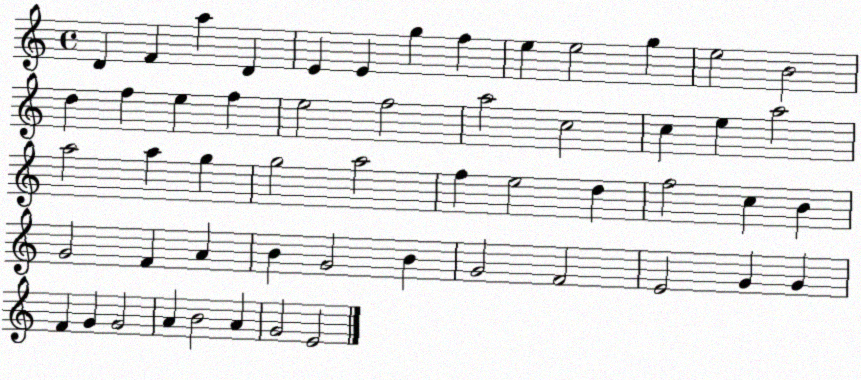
X:1
T:
M:C
L:1/8
K:C
D2 F2 a2 D2 | E2 E2 g2 f2 | e2 e4 g2 | e4 B4 |
d2 f2 e2 f2 | e4 f4 | a4 c4 | c2 e2 a4 |
a4 a2 g2 | g4 a4 | f2 e4 d2 | f4 c2 B2 |
G4 F2 A2 | B2 G4 B2 | G4 F4 | E4 G2 G2 |
F2 G2 G4 | A2 B4 A2 | G4 E4 |]